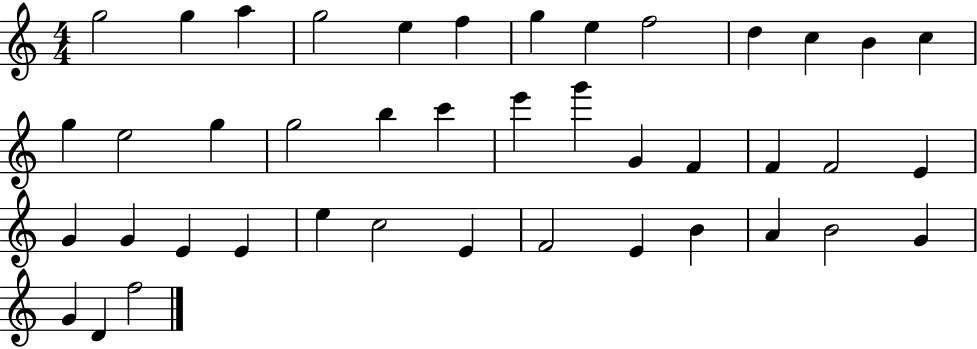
G5/h G5/q A5/q G5/h E5/q F5/q G5/q E5/q F5/h D5/q C5/q B4/q C5/q G5/q E5/h G5/q G5/h B5/q C6/q E6/q G6/q G4/q F4/q F4/q F4/h E4/q G4/q G4/q E4/q E4/q E5/q C5/h E4/q F4/h E4/q B4/q A4/q B4/h G4/q G4/q D4/q F5/h